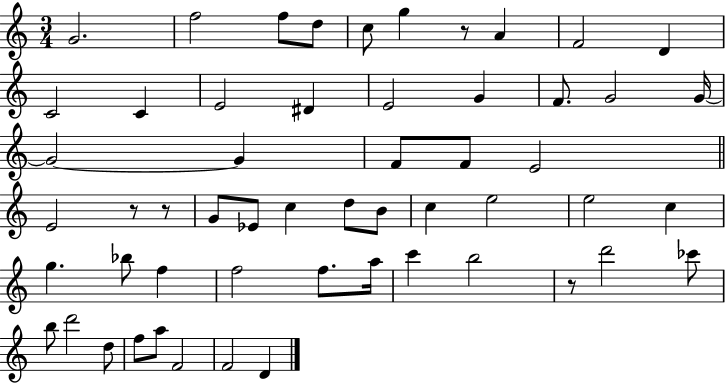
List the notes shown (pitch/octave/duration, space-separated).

G4/h. F5/h F5/e D5/e C5/e G5/q R/e A4/q F4/h D4/q C4/h C4/q E4/h D#4/q E4/h G4/q F4/e. G4/h G4/s G4/h G4/q F4/e F4/e E4/h E4/h R/e R/e G4/e Eb4/e C5/q D5/e B4/e C5/q E5/h E5/h C5/q G5/q. Bb5/e F5/q F5/h F5/e. A5/s C6/q B5/h R/e D6/h Cb6/e B5/e D6/h D5/e F5/e A5/e F4/h F4/h D4/q